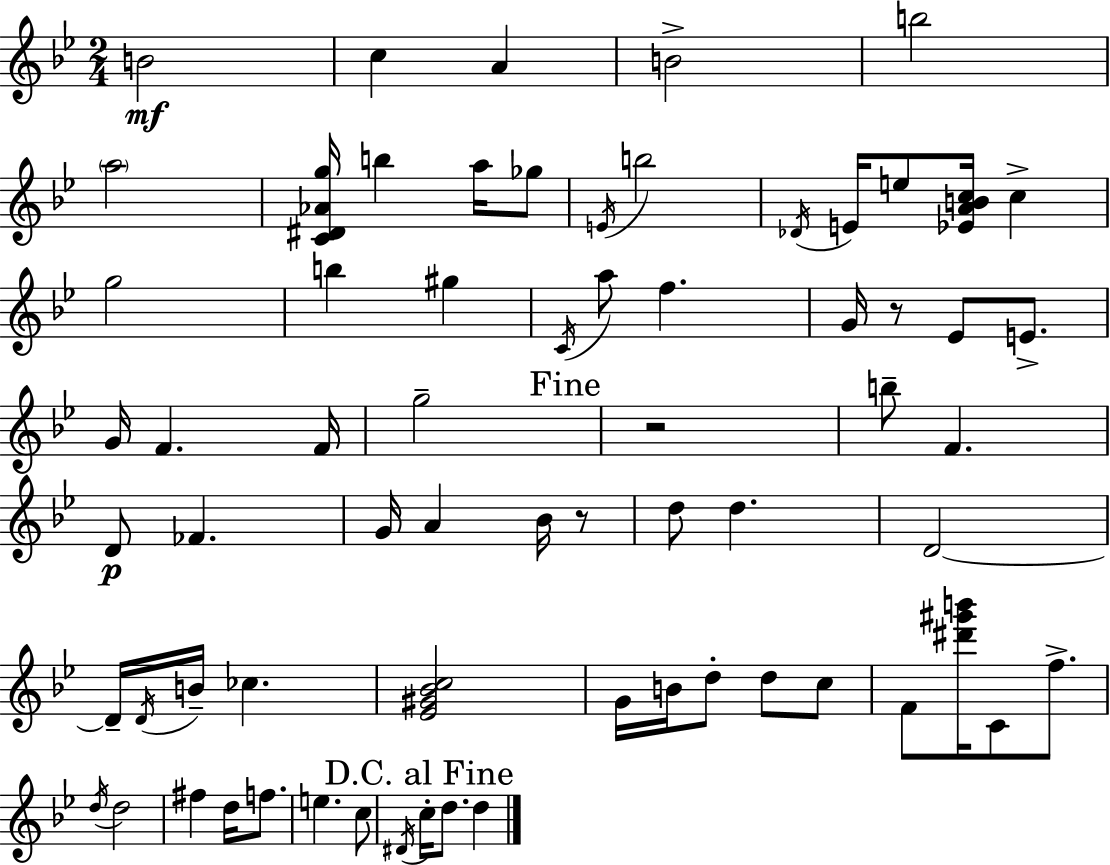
B4/h C5/q A4/q B4/h B5/h A5/h [C4,D#4,Ab4,G5]/s B5/q A5/s Gb5/e {E4/s} B5/h {Db4/s} E4/s E5/e [Eb4,A4,B4,C5]/s C5/q G5/h B5/q G#5/q {C4/s} A5/e F5/q. G4/s R/e Eb4/e E4/e. G4/s F4/q. F4/s G5/h R/h B5/e F4/q. D4/e Fb4/q. G4/s A4/q Bb4/s R/e D5/e D5/q. D4/h D4/s {D4/s} B4/s Cb5/q. [Eb4,G#4,Bb4,C5]/h G4/s B4/s D5/e D5/e C5/e F4/e [D#6,G#6,B6]/s C4/e F5/e. {D5/s} D5/h F#5/q D5/s F5/e. E5/q. C5/e {D#4/s} C5/s D5/e. D5/q